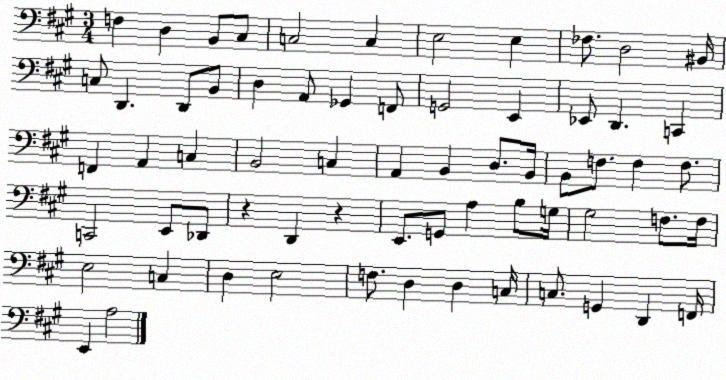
X:1
T:
M:3/4
L:1/8
K:A clef=bass
=F,2 D,2 B,, C, | =C,4 =C,2 | E,4 E,2 | _F,3/2 D,4 ^B,,/2 |
=C, D,,3 D,, B,, | D,2 A,, _G,,2 =F,, | =G,,4 E,,2 | _E,, D,,3 =C,,2 |
=F,,2 A,,2 =C,2 | B,,4 =C,2 | A,,2 B,,2 D,3/2 B,,/2 | B,, =F,3/2 =F,2 =F,3/2 |
=C,,4 E,, _D,, | z2 D,,2 z2 | E,,3/2 =G,, A,2 B, =G,/2 | G,4 =F,3/2 =F,/2 |
E,4 =C,2 | D,2 E,4 | =F,3/2 D,2 D,2 =C,/2 | =C,3/2 =G,,2 D,,2 =F,,/2 |
E,,2 A,4 |]